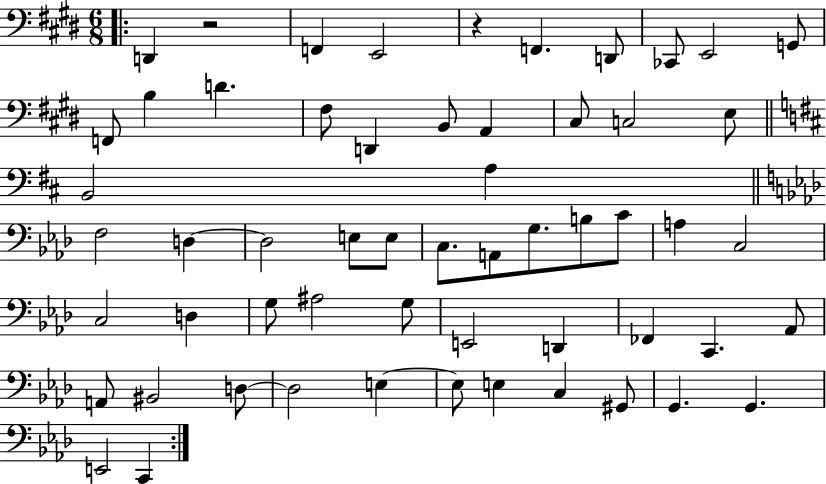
X:1
T:
M:6/8
L:1/8
K:E clef=bass
|: =D,,2 z4 | =F,,2 E,,4 | z2 =F,,3 =D,, | _C,, E,,4 =G,, |
=F,, B,2 =D3 | F, =D,,2 B,, A,,2 | C, =C,4 E, ||
K:Bm clef=bass
B,,4 A,2 ||
K:Ab clef=bass
F,4 =D,2- | =D,4 =E, =E, | C,3/2 =A,, G,3/2 =B, C | =A,2 C,4 |
C,4 =D,2 | G, ^A,4 G, | =E,,4 =D,,2 | _F,,2 C,,3 A,, |
=A,, ^B,,4 =D,- | =D,4 =E,2- | =E, =E,2 C,2 ^G,, | G,,3 G,,3 |
=E,,4 C,,2 :|